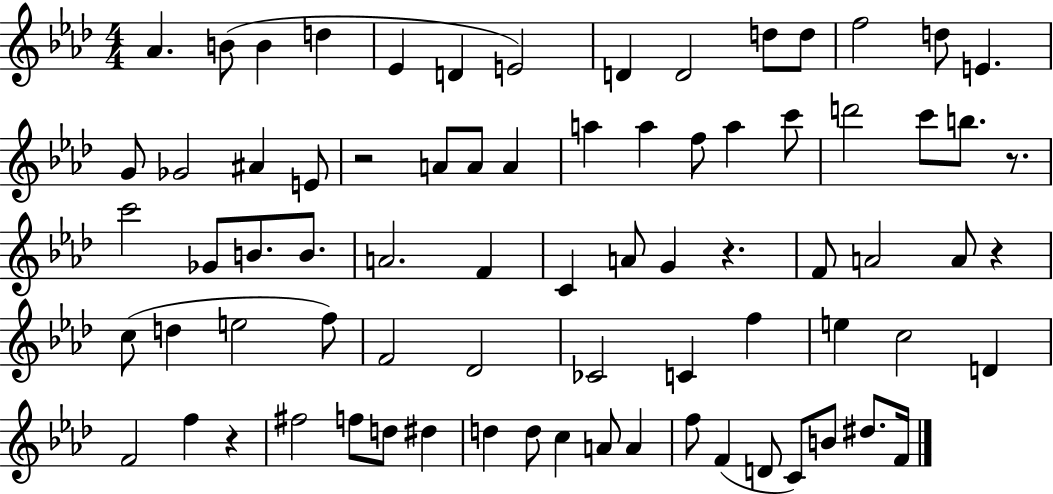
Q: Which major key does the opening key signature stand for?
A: Ab major